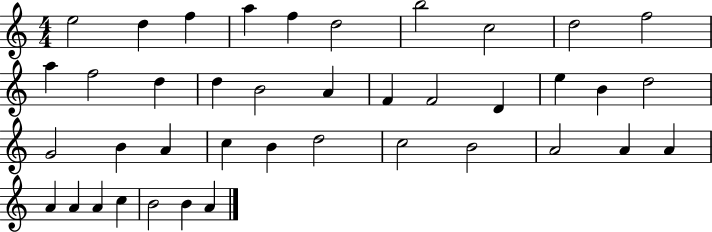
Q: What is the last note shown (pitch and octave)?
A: A4